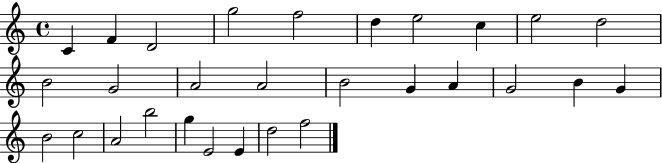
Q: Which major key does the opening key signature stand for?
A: C major